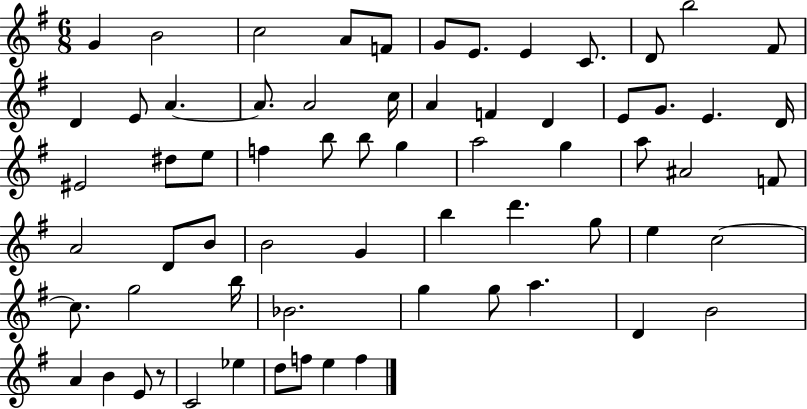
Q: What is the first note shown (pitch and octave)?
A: G4